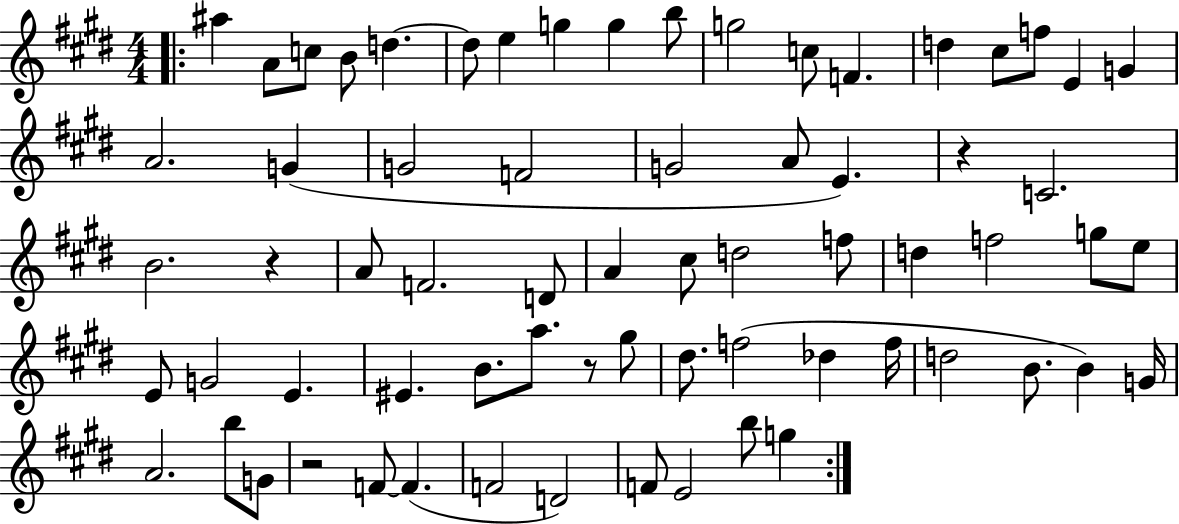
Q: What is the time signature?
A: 4/4